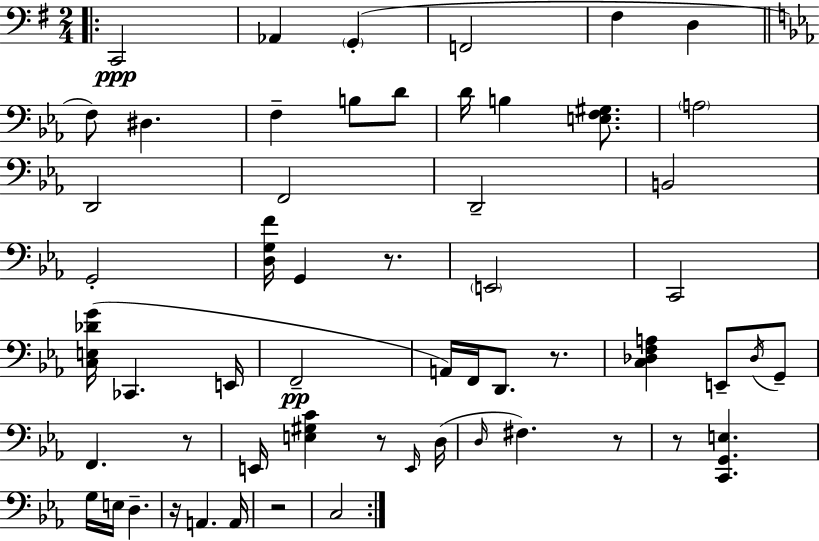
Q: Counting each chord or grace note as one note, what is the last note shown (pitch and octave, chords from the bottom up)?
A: C3